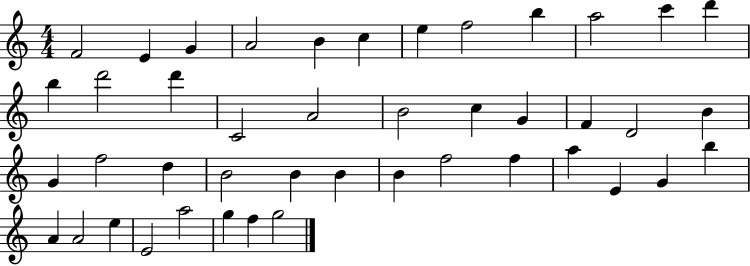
{
  \clef treble
  \numericTimeSignature
  \time 4/4
  \key c \major
  f'2 e'4 g'4 | a'2 b'4 c''4 | e''4 f''2 b''4 | a''2 c'''4 d'''4 | \break b''4 d'''2 d'''4 | c'2 a'2 | b'2 c''4 g'4 | f'4 d'2 b'4 | \break g'4 f''2 d''4 | b'2 b'4 b'4 | b'4 f''2 f''4 | a''4 e'4 g'4 b''4 | \break a'4 a'2 e''4 | e'2 a''2 | g''4 f''4 g''2 | \bar "|."
}